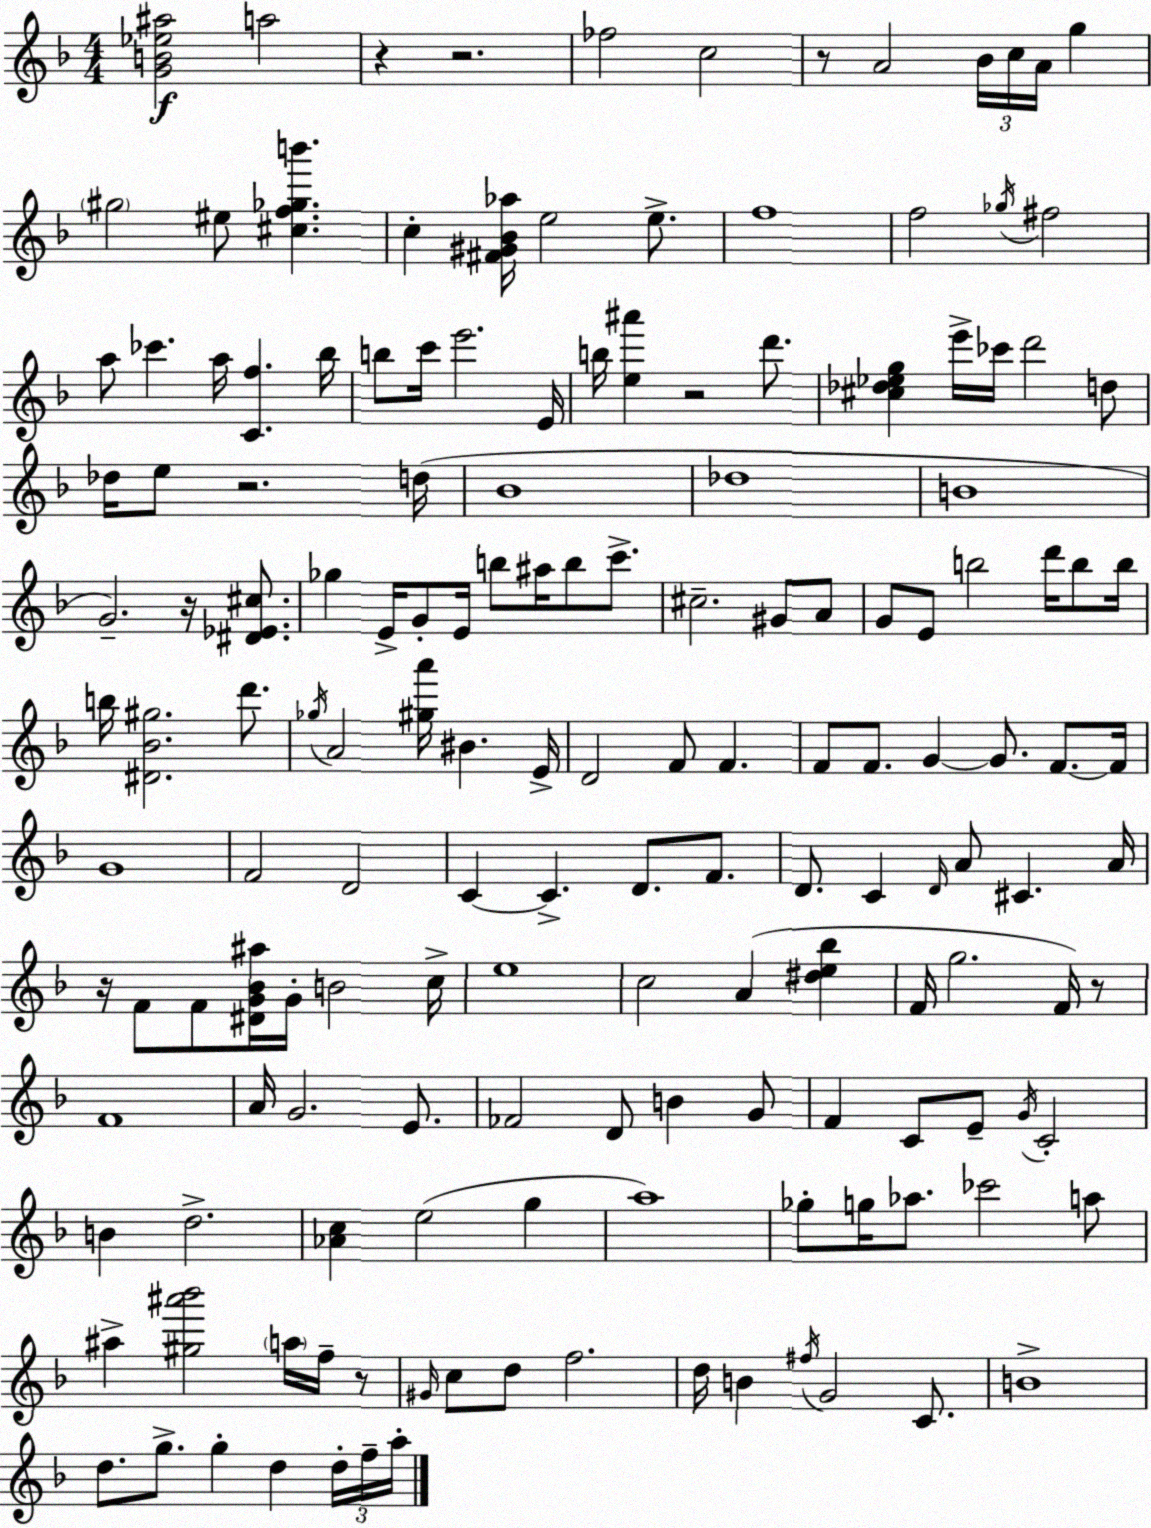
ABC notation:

X:1
T:
M:4/4
L:1/8
K:F
!f![G=B_e^a]4 =a4 | z2 z6 | _f4 c4 | z A4 (3B/2 c/2 A/2 g2 |
^g4 ^e [^cf_g=b']3 | .c2 [^F^GB_a]/2 e4 !accent!e3/2 | f8 | f4 {/_g/2} ^f4 |
a _c'3 a/2 [=Cf]3 b/2 | =b c'/2 e'6 E/2 | =b/2 [e^a']2 z4 d'3/2 | [^c_d_eg]2 !accent!=e'/2 _c'/2 =d'4 =d |
_d/2 e z6 (=d/2 | B8 | _d8 | =B8 |
!tenuto!G6) z/2 [^D_E^c]3/2 | _g2 !accent!E/2 .=G E/2 =b ^a/2 =b !accent!c'3/2 | !tenuto!^c6 ^G A | G E =b4 d'/2 =b =b/2 |
=b/2 [^D_B^g]6 =d'3/2 | {/_g/2} A4 [^ga']/2 ^B3 !accent!E/2 | D4 F F3 | F F3/2 G2- G3/2 F3/2- F/2 |
G8 | F4 D4 | C2- !accent!C3 D3/2 F3/2 | D3/2 C2 {D/2} A ^C3 A/2 |
z/2 F F [^DGB^a]/2 .G/2 =B4 !accent!c/2 | e8 | c4 (A2 [^deb]2 | F/2 g6 F/2) z |
F8 | A/2 G6 E3/2 | _F4 D =B2 G | F2 C !tenuto!E {/G/2} .C4 |
=B2 !accent!d6 | [_Ac]2 (e4 g2 | a8) | ._g =g/2 _a3/2 _c'4 =a |
!accent!^a2 [^g^a'b']4 =a/2 !tenuto!f/2 z | {^G/2} c d f6 | d/2 =B2 {/^f/2} G4 C3/2 | !accent!=B8 |
d3/2 !accent!g3/2 .g2 d2 (3.d/2 !tenuto!f/2 .a/2 |]